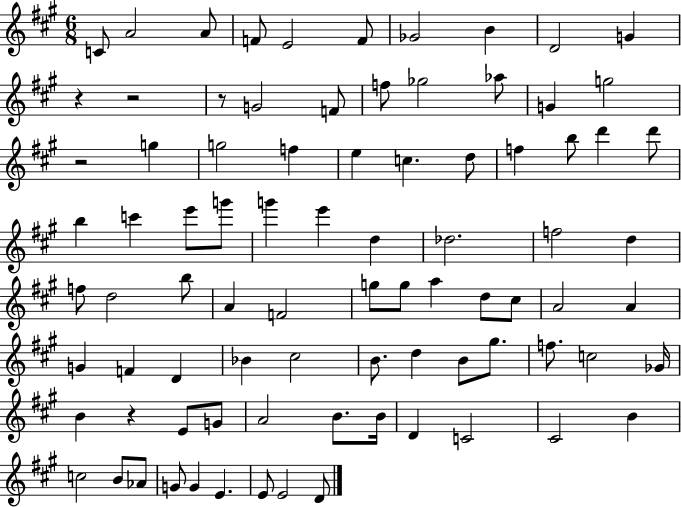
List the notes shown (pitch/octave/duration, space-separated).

C4/e A4/h A4/e F4/e E4/h F4/e Gb4/h B4/q D4/h G4/q R/q R/h R/e G4/h F4/e F5/e Gb5/h Ab5/e G4/q G5/h R/h G5/q G5/h F5/q E5/q C5/q. D5/e F5/q B5/e D6/q D6/e B5/q C6/q E6/e G6/e G6/q E6/q D5/q Db5/h. F5/h D5/q F5/e D5/h B5/e A4/q F4/h G5/e G5/e A5/q D5/e C#5/e A4/h A4/q G4/q F4/q D4/q Bb4/q C#5/h B4/e. D5/q B4/e G#5/e. F5/e. C5/h Gb4/s B4/q R/q E4/e G4/e A4/h B4/e. B4/s D4/q C4/h C#4/h B4/q C5/h B4/e Ab4/e G4/e G4/q E4/q. E4/e E4/h D4/e